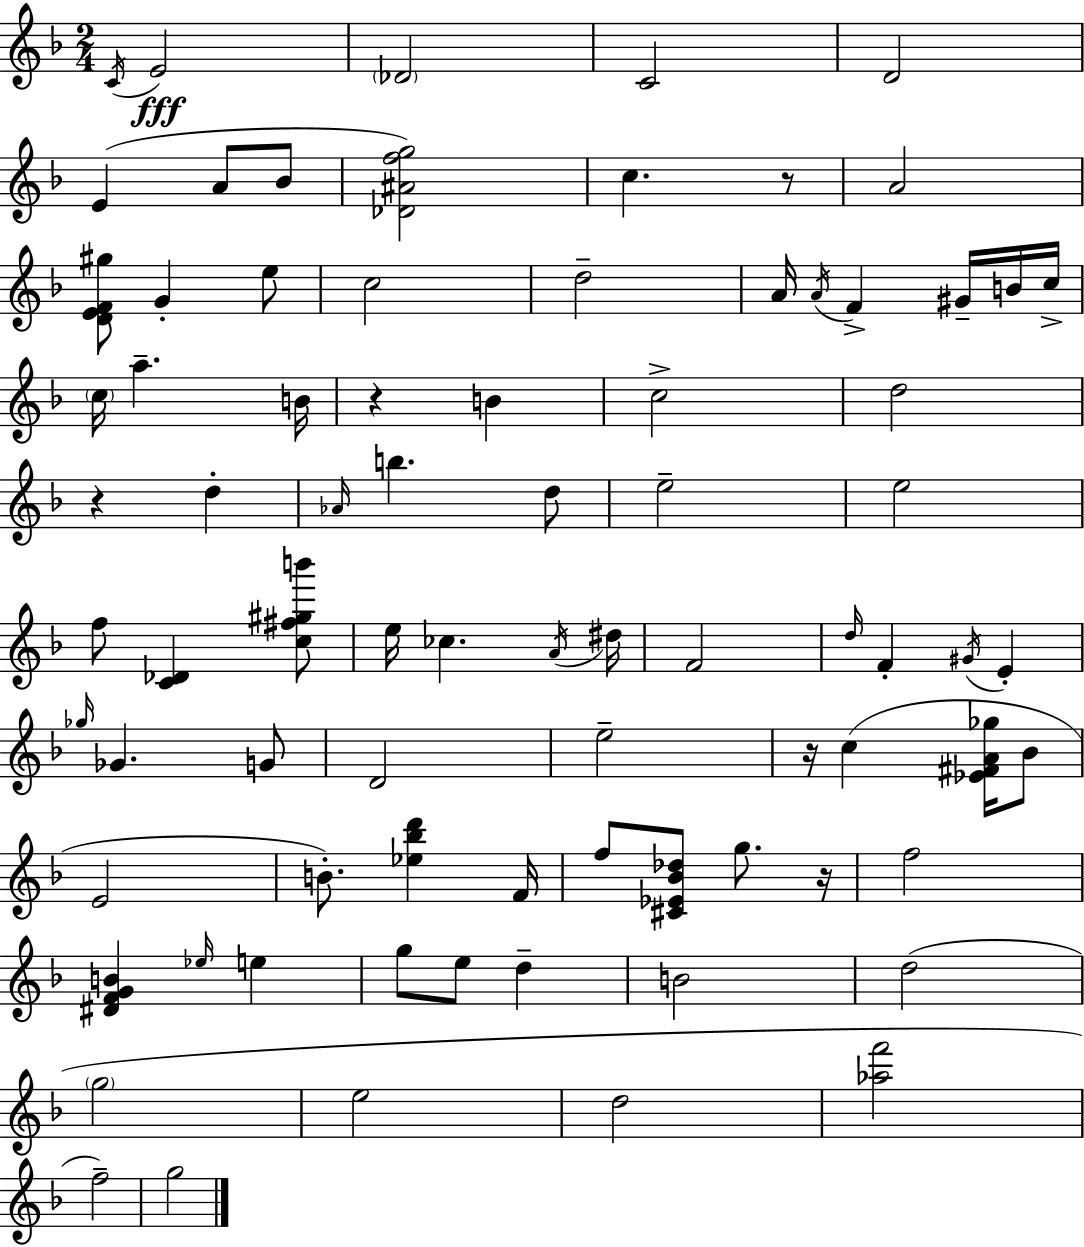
X:1
T:
M:2/4
L:1/8
K:Dm
{/C/2} !fff!E4 | _D4 | C4 | D4 |
(E2 A B | [_D^Afg]4) | c3 z | A4 |
[DEF^g] .=G2 e | c4 | !tenuto!d4 | A/2 {/A/2} !accent!F2 !tenuto!^G/2 =B/2 !accent!c/2 |
c/2 !tenuto!a3 =B/2 | z2 =B2 | !accent!c4 | d4 |
z2 .d2 | {_A/2} =b3 d | !tenuto!e4 | e4 |
f [C_D]2 [c^f^g=b'] | e/2 _c3 {/A/2} ^d/2 | F4 | {d/2} .F2 {/^G/2} .E2 |
{_g/2} _G3 =G | D4 | !tenuto!e4 | z/2 (c2 [_E^FA_g]/2 B |
E4 | .=B3/2) [_e_bd']2 F/2 | f [^C_EB_d] g3/2 z/2 | f4 |
[^DFG=B]2 {_e/2} =e2 | g e !tenuto!d2 | =B4 | (d4 |
g4 | e4 | d4 | [_af']4 |
!tenuto!f4) | g4 |]